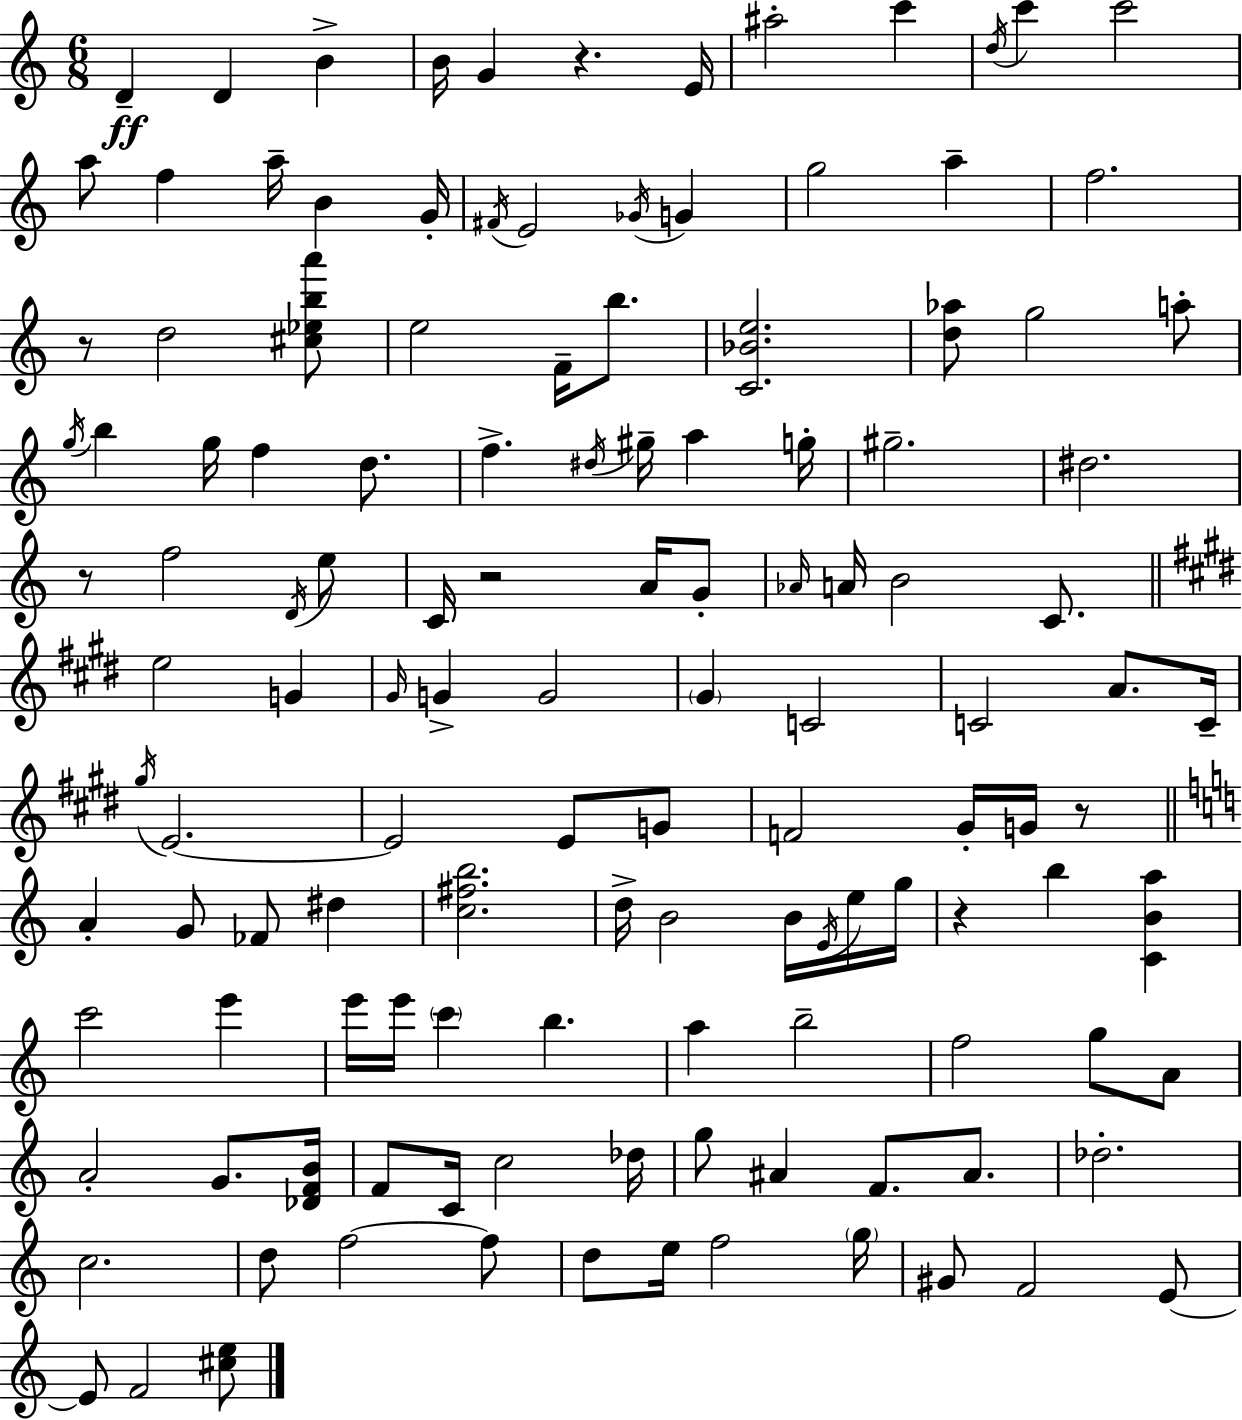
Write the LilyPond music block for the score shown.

{
  \clef treble
  \numericTimeSignature
  \time 6/8
  \key c \major
  d'4--\ff d'4 b'4-> | b'16 g'4 r4. e'16 | ais''2-. c'''4 | \acciaccatura { d''16 } c'''4 c'''2 | \break a''8 f''4 a''16-- b'4 g'16-. | \acciaccatura { fis'16 } e'2 \acciaccatura { ges'16 } g'4 | g''2 a''4-- | f''2. | \break r8 d''2 <cis'' ees'' b'' a'''>8 | e''2 f'16-- b''8. | <c' bes' e''>2. | <d'' aes''>8 g''2 a''8-. | \break \acciaccatura { g''16 } b''4 g''16 f''4 d''8. | f''4.-> \acciaccatura { dis''16 } gis''16-- a''4 g''16-. | gis''2.-- | dis''2. | \break r8 f''2 \acciaccatura { d'16 } e''8 | c'16 r2 a'16 g'8-. | \grace { aes'16 } a'16 b'2 c'8. | \bar "||" \break \key e \major e''2 g'4 | \grace { gis'16 } g'4-> g'2 | \parenthesize gis'4 c'2 | c'2 a'8. c'16-- | \break \acciaccatura { gis''16 } e'2.~ | e'2 e'8 g'8 | f'2 gis'16-. g'16 r8 | \bar "||" \break \key c \major a'4-. g'8 fes'8 dis''4 | <c'' fis'' b''>2. | d''16-> b'2 b'16 \acciaccatura { e'16 } e''16 g''16 | r4 b''4 <c' b' a''>4 | \break c'''2 e'''4 | e'''16 e'''16 \parenthesize c'''4 b''4. | a''4 b''2-- | f''2 g''8 a'8 | \break a'2-. g'8. <des' f' b'>16 | f'8 c'16 c''2 des''16 | g''8 ais'4 f'8. ais'8. | des''2.-. | \break c''2. | d''8 f''2~ f''8 | d''8 e''16 f''2 \parenthesize g''16 | gis'8 f'2 e'8~ | \break e'8 f'2 <cis'' e''>8 | \bar "|."
}